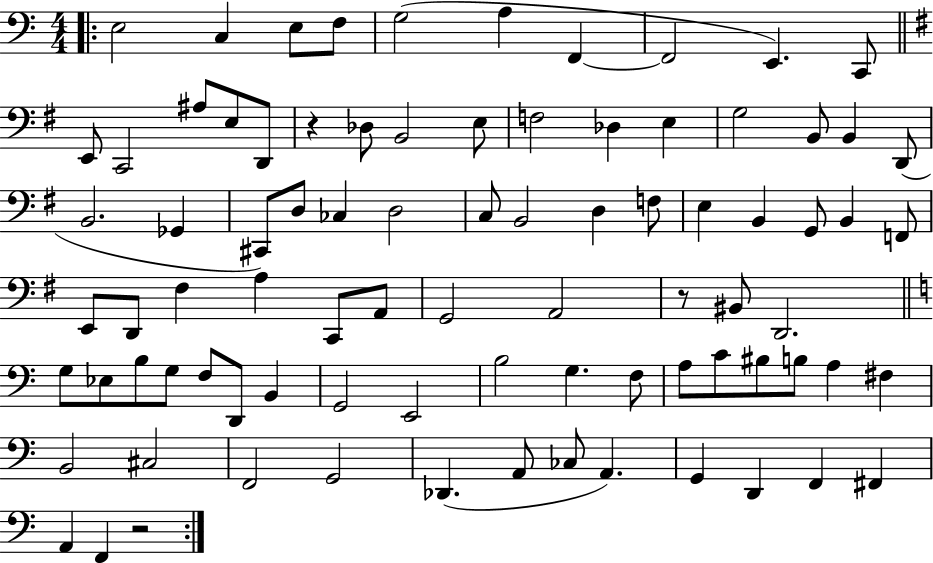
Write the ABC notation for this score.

X:1
T:
M:4/4
L:1/8
K:C clef=bass
|: E,4 C,2 E, F, | (G,4 A,2 F,,2- | F,,4 E,,3) C,, ||
K:G clef=bass
E,, C,,4 ^A, E, D,, | z2 _D, B,,4 E, | =F,4 _D,2 E,2 | G,4 B,, B,,2 (D,, |
B,,6 _G,,2 | ^C,,) D, _C,2 D,4 | C, B,,4 D,2 =F, | E,2 B,,2 G,, B,,2 =F,, |
E,, D,, F,2 A,2 C,, A,, | G,,4 A,,4 | z ^B,, D,,6 ||
K:C clef=bass
G, _E, B, G, F, D,, B,,2 | G,,4 E,,4 | B,4 G,3 F, | A, C ^B, =B, A,2 ^F,2 |
B,,4 ^C,4 | F,,4 G,,4 | (_D,,3 A,, _C, A,,3) | G,,2 D,,2 F,,2 ^F,,2 |
A,,2 F,,2 z4 :|